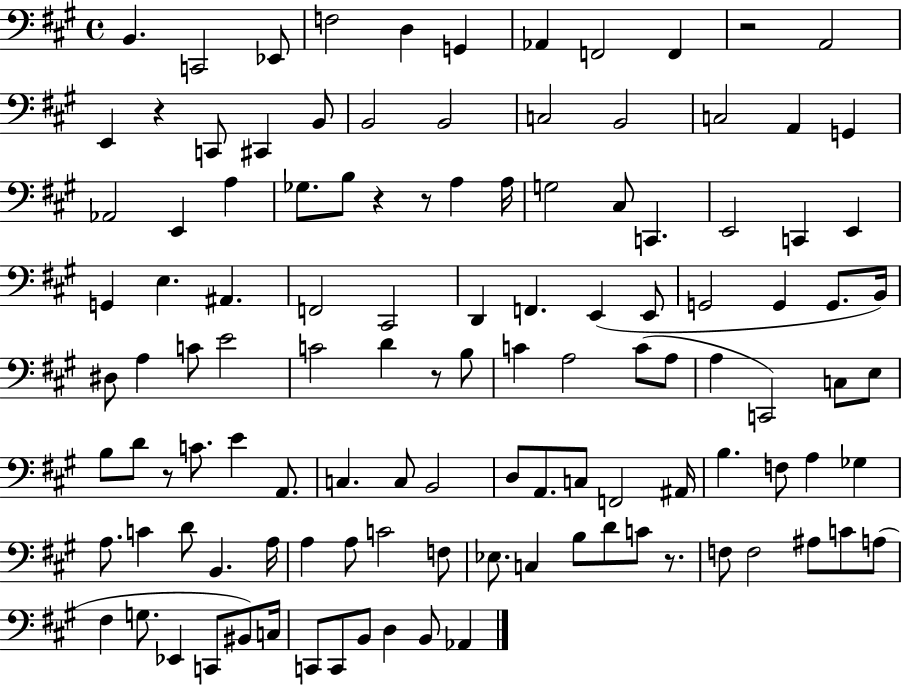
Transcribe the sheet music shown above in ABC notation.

X:1
T:
M:C
L:1/8
K:A clef=bass
B,,3 =C,,4 _E,, | =F,4 D,2 =G,,2 | _A,,2 =F,,4 =F,,2 | z4 A,,4 |
E,,2 z2 =C,, ^C,,2 B,, | B,,4 B,,4 | =C,4 B,,4 | =C,4 A,,2 =G,,2 |
_A,,4 E,,2 =A,2 | _G,3/2 B, z2 z A,2 A,/2 | =G,4 C, =C,,3 | E,,4 =C,,2 E,,2 |
=G,,2 E,3 ^A,,3 | =F,,4 C,,4 | D,,2 =F,,3 (E,,2 E,, | =G,,4 =G,,2 =G,,3/2 B,,/2) |
^D, A,2 =C E4 | =C4 D2 z B, | =C2 A,4 (=C A, | A,2 =C,,4) =C, E, |
B, D z =C3/2 E2 A,,3/2 | =C,3 =C, B,,4 | D, A,,3/2 =C, =F,,4 ^A,,/2 | B,3 =F, A,2 _G,2 |
A,3/2 =C2 D B,,3 A,/2 | A,2 A, =C4 =F, | _E,3/2 =C,2 B, D =C z3/2 | =F, =F,4 ^A, =C (=A, |
F,2 =G,3/2 _E,,2 =C,, ^B,,) =C,/2 | =C,, =C,, B,, D,2 B,, _A,,2 |]